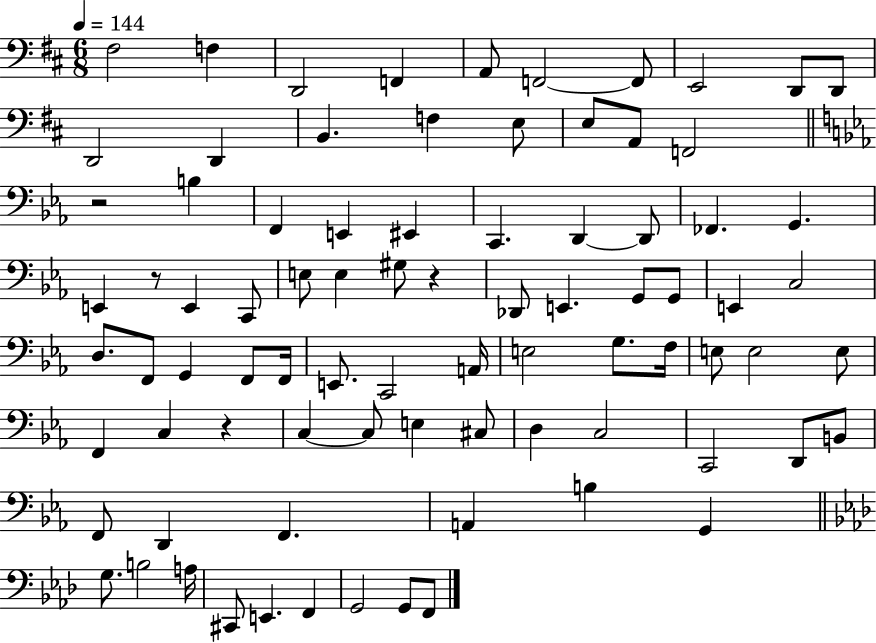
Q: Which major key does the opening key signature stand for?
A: D major